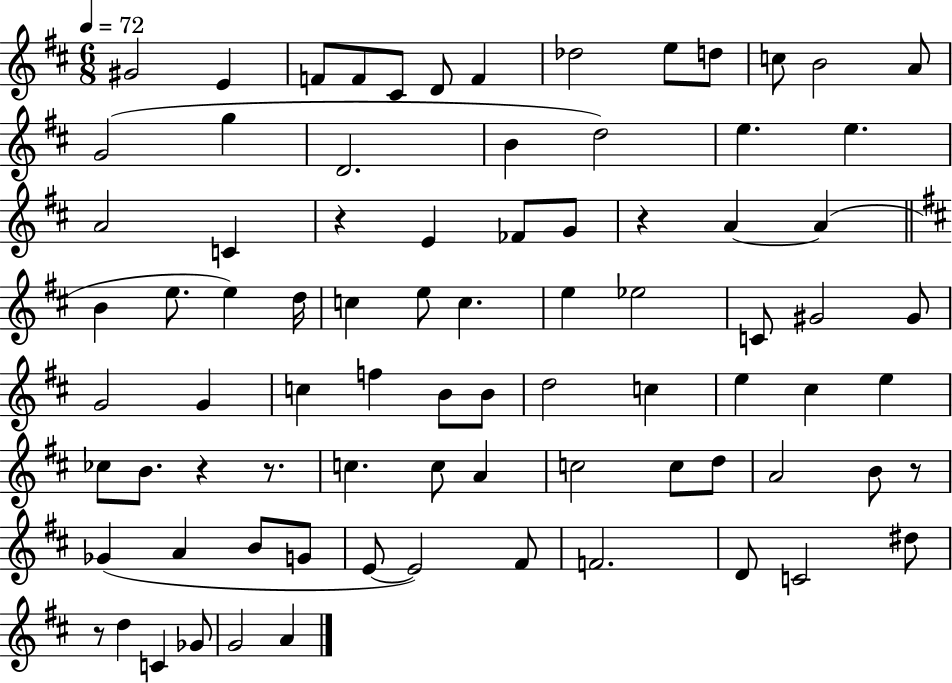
X:1
T:
M:6/8
L:1/8
Q:1/4=72
K:D
^G4 E2 | =F =F C D =F2 | _d4 e =d | =c B4 A |
(G4 g2 | D6 | B2 d4) | e3 e3 |
A4 =C2 | z2 E2 _F G | z2 A2- (A2 ||
K:D
B2 e3/2 e2) d/2 | =c2 e =c3 | e2 _e4 | =C ^G4 ^G |
G4 G2 | =c2 =f2 B B | d4 =c2 | e2 c2 e2 |
_c B3/2 z2 z3/2 | =c3 =c A2 | =c4 =c d | A4 B z |
(_G2 A2 B =G | E- E4) F | =F6 | D =C4 ^d |
z d2 =C2 _G | G4 A2 |]